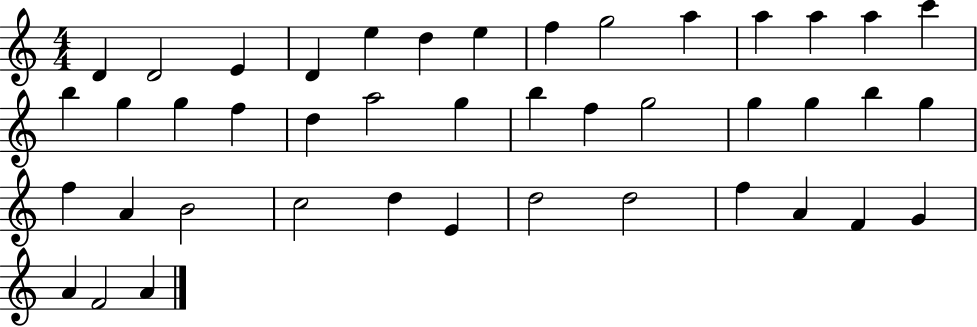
{
  \clef treble
  \numericTimeSignature
  \time 4/4
  \key c \major
  d'4 d'2 e'4 | d'4 e''4 d''4 e''4 | f''4 g''2 a''4 | a''4 a''4 a''4 c'''4 | \break b''4 g''4 g''4 f''4 | d''4 a''2 g''4 | b''4 f''4 g''2 | g''4 g''4 b''4 g''4 | \break f''4 a'4 b'2 | c''2 d''4 e'4 | d''2 d''2 | f''4 a'4 f'4 g'4 | \break a'4 f'2 a'4 | \bar "|."
}